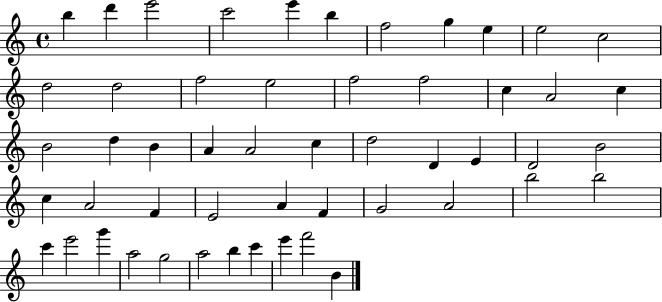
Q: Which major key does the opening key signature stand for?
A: C major